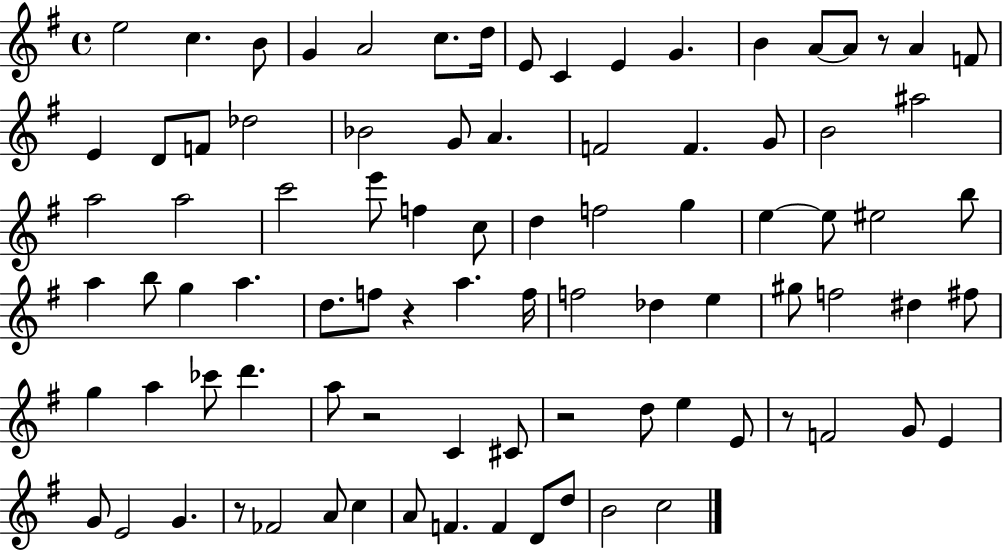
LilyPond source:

{
  \clef treble
  \time 4/4
  \defaultTimeSignature
  \key g \major
  e''2 c''4. b'8 | g'4 a'2 c''8. d''16 | e'8 c'4 e'4 g'4. | b'4 a'8~ a'8 r8 a'4 f'8 | \break e'4 d'8 f'8 des''2 | bes'2 g'8 a'4. | f'2 f'4. g'8 | b'2 ais''2 | \break a''2 a''2 | c'''2 e'''8 f''4 c''8 | d''4 f''2 g''4 | e''4~ e''8 eis''2 b''8 | \break a''4 b''8 g''4 a''4. | d''8. f''8 r4 a''4. f''16 | f''2 des''4 e''4 | gis''8 f''2 dis''4 fis''8 | \break g''4 a''4 ces'''8 d'''4. | a''8 r2 c'4 cis'8 | r2 d''8 e''4 e'8 | r8 f'2 g'8 e'4 | \break g'8 e'2 g'4. | r8 fes'2 a'8 c''4 | a'8 f'4. f'4 d'8 d''8 | b'2 c''2 | \break \bar "|."
}